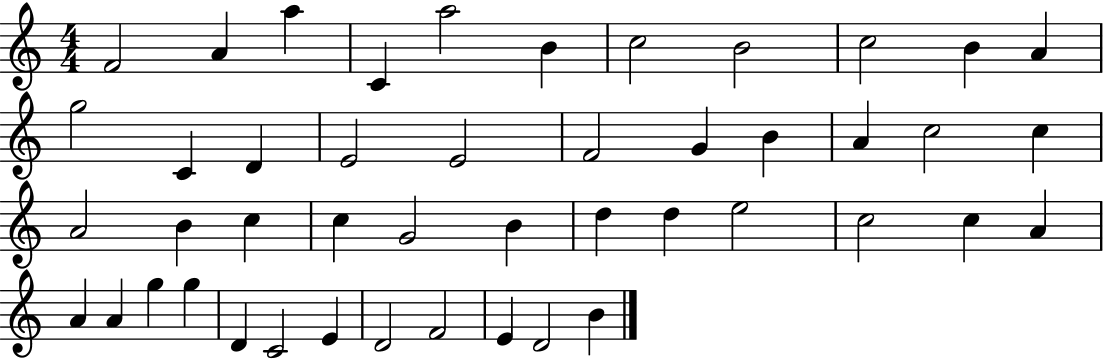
{
  \clef treble
  \numericTimeSignature
  \time 4/4
  \key c \major
  f'2 a'4 a''4 | c'4 a''2 b'4 | c''2 b'2 | c''2 b'4 a'4 | \break g''2 c'4 d'4 | e'2 e'2 | f'2 g'4 b'4 | a'4 c''2 c''4 | \break a'2 b'4 c''4 | c''4 g'2 b'4 | d''4 d''4 e''2 | c''2 c''4 a'4 | \break a'4 a'4 g''4 g''4 | d'4 c'2 e'4 | d'2 f'2 | e'4 d'2 b'4 | \break \bar "|."
}